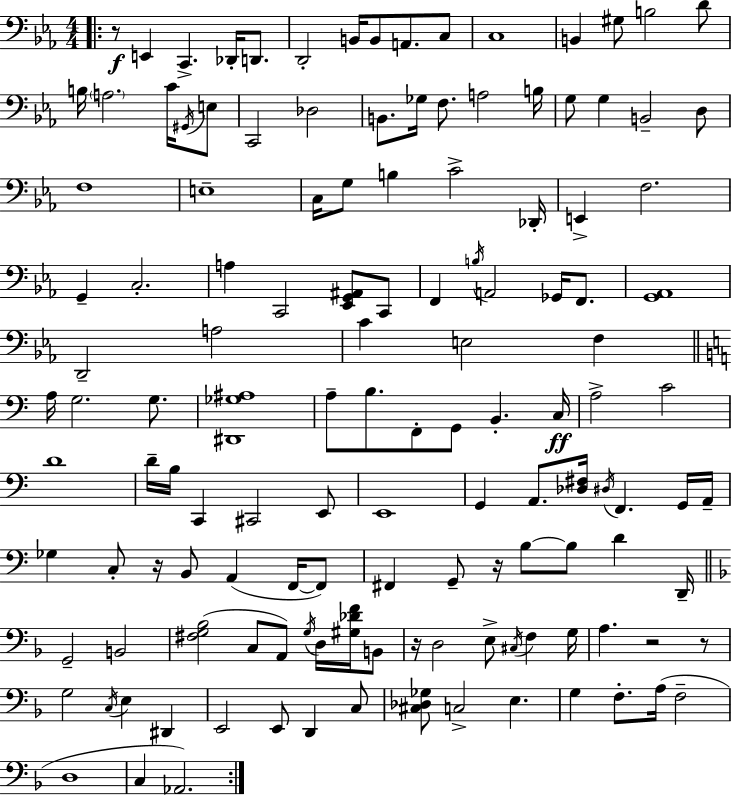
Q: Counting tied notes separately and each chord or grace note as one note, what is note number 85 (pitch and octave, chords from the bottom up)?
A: B2